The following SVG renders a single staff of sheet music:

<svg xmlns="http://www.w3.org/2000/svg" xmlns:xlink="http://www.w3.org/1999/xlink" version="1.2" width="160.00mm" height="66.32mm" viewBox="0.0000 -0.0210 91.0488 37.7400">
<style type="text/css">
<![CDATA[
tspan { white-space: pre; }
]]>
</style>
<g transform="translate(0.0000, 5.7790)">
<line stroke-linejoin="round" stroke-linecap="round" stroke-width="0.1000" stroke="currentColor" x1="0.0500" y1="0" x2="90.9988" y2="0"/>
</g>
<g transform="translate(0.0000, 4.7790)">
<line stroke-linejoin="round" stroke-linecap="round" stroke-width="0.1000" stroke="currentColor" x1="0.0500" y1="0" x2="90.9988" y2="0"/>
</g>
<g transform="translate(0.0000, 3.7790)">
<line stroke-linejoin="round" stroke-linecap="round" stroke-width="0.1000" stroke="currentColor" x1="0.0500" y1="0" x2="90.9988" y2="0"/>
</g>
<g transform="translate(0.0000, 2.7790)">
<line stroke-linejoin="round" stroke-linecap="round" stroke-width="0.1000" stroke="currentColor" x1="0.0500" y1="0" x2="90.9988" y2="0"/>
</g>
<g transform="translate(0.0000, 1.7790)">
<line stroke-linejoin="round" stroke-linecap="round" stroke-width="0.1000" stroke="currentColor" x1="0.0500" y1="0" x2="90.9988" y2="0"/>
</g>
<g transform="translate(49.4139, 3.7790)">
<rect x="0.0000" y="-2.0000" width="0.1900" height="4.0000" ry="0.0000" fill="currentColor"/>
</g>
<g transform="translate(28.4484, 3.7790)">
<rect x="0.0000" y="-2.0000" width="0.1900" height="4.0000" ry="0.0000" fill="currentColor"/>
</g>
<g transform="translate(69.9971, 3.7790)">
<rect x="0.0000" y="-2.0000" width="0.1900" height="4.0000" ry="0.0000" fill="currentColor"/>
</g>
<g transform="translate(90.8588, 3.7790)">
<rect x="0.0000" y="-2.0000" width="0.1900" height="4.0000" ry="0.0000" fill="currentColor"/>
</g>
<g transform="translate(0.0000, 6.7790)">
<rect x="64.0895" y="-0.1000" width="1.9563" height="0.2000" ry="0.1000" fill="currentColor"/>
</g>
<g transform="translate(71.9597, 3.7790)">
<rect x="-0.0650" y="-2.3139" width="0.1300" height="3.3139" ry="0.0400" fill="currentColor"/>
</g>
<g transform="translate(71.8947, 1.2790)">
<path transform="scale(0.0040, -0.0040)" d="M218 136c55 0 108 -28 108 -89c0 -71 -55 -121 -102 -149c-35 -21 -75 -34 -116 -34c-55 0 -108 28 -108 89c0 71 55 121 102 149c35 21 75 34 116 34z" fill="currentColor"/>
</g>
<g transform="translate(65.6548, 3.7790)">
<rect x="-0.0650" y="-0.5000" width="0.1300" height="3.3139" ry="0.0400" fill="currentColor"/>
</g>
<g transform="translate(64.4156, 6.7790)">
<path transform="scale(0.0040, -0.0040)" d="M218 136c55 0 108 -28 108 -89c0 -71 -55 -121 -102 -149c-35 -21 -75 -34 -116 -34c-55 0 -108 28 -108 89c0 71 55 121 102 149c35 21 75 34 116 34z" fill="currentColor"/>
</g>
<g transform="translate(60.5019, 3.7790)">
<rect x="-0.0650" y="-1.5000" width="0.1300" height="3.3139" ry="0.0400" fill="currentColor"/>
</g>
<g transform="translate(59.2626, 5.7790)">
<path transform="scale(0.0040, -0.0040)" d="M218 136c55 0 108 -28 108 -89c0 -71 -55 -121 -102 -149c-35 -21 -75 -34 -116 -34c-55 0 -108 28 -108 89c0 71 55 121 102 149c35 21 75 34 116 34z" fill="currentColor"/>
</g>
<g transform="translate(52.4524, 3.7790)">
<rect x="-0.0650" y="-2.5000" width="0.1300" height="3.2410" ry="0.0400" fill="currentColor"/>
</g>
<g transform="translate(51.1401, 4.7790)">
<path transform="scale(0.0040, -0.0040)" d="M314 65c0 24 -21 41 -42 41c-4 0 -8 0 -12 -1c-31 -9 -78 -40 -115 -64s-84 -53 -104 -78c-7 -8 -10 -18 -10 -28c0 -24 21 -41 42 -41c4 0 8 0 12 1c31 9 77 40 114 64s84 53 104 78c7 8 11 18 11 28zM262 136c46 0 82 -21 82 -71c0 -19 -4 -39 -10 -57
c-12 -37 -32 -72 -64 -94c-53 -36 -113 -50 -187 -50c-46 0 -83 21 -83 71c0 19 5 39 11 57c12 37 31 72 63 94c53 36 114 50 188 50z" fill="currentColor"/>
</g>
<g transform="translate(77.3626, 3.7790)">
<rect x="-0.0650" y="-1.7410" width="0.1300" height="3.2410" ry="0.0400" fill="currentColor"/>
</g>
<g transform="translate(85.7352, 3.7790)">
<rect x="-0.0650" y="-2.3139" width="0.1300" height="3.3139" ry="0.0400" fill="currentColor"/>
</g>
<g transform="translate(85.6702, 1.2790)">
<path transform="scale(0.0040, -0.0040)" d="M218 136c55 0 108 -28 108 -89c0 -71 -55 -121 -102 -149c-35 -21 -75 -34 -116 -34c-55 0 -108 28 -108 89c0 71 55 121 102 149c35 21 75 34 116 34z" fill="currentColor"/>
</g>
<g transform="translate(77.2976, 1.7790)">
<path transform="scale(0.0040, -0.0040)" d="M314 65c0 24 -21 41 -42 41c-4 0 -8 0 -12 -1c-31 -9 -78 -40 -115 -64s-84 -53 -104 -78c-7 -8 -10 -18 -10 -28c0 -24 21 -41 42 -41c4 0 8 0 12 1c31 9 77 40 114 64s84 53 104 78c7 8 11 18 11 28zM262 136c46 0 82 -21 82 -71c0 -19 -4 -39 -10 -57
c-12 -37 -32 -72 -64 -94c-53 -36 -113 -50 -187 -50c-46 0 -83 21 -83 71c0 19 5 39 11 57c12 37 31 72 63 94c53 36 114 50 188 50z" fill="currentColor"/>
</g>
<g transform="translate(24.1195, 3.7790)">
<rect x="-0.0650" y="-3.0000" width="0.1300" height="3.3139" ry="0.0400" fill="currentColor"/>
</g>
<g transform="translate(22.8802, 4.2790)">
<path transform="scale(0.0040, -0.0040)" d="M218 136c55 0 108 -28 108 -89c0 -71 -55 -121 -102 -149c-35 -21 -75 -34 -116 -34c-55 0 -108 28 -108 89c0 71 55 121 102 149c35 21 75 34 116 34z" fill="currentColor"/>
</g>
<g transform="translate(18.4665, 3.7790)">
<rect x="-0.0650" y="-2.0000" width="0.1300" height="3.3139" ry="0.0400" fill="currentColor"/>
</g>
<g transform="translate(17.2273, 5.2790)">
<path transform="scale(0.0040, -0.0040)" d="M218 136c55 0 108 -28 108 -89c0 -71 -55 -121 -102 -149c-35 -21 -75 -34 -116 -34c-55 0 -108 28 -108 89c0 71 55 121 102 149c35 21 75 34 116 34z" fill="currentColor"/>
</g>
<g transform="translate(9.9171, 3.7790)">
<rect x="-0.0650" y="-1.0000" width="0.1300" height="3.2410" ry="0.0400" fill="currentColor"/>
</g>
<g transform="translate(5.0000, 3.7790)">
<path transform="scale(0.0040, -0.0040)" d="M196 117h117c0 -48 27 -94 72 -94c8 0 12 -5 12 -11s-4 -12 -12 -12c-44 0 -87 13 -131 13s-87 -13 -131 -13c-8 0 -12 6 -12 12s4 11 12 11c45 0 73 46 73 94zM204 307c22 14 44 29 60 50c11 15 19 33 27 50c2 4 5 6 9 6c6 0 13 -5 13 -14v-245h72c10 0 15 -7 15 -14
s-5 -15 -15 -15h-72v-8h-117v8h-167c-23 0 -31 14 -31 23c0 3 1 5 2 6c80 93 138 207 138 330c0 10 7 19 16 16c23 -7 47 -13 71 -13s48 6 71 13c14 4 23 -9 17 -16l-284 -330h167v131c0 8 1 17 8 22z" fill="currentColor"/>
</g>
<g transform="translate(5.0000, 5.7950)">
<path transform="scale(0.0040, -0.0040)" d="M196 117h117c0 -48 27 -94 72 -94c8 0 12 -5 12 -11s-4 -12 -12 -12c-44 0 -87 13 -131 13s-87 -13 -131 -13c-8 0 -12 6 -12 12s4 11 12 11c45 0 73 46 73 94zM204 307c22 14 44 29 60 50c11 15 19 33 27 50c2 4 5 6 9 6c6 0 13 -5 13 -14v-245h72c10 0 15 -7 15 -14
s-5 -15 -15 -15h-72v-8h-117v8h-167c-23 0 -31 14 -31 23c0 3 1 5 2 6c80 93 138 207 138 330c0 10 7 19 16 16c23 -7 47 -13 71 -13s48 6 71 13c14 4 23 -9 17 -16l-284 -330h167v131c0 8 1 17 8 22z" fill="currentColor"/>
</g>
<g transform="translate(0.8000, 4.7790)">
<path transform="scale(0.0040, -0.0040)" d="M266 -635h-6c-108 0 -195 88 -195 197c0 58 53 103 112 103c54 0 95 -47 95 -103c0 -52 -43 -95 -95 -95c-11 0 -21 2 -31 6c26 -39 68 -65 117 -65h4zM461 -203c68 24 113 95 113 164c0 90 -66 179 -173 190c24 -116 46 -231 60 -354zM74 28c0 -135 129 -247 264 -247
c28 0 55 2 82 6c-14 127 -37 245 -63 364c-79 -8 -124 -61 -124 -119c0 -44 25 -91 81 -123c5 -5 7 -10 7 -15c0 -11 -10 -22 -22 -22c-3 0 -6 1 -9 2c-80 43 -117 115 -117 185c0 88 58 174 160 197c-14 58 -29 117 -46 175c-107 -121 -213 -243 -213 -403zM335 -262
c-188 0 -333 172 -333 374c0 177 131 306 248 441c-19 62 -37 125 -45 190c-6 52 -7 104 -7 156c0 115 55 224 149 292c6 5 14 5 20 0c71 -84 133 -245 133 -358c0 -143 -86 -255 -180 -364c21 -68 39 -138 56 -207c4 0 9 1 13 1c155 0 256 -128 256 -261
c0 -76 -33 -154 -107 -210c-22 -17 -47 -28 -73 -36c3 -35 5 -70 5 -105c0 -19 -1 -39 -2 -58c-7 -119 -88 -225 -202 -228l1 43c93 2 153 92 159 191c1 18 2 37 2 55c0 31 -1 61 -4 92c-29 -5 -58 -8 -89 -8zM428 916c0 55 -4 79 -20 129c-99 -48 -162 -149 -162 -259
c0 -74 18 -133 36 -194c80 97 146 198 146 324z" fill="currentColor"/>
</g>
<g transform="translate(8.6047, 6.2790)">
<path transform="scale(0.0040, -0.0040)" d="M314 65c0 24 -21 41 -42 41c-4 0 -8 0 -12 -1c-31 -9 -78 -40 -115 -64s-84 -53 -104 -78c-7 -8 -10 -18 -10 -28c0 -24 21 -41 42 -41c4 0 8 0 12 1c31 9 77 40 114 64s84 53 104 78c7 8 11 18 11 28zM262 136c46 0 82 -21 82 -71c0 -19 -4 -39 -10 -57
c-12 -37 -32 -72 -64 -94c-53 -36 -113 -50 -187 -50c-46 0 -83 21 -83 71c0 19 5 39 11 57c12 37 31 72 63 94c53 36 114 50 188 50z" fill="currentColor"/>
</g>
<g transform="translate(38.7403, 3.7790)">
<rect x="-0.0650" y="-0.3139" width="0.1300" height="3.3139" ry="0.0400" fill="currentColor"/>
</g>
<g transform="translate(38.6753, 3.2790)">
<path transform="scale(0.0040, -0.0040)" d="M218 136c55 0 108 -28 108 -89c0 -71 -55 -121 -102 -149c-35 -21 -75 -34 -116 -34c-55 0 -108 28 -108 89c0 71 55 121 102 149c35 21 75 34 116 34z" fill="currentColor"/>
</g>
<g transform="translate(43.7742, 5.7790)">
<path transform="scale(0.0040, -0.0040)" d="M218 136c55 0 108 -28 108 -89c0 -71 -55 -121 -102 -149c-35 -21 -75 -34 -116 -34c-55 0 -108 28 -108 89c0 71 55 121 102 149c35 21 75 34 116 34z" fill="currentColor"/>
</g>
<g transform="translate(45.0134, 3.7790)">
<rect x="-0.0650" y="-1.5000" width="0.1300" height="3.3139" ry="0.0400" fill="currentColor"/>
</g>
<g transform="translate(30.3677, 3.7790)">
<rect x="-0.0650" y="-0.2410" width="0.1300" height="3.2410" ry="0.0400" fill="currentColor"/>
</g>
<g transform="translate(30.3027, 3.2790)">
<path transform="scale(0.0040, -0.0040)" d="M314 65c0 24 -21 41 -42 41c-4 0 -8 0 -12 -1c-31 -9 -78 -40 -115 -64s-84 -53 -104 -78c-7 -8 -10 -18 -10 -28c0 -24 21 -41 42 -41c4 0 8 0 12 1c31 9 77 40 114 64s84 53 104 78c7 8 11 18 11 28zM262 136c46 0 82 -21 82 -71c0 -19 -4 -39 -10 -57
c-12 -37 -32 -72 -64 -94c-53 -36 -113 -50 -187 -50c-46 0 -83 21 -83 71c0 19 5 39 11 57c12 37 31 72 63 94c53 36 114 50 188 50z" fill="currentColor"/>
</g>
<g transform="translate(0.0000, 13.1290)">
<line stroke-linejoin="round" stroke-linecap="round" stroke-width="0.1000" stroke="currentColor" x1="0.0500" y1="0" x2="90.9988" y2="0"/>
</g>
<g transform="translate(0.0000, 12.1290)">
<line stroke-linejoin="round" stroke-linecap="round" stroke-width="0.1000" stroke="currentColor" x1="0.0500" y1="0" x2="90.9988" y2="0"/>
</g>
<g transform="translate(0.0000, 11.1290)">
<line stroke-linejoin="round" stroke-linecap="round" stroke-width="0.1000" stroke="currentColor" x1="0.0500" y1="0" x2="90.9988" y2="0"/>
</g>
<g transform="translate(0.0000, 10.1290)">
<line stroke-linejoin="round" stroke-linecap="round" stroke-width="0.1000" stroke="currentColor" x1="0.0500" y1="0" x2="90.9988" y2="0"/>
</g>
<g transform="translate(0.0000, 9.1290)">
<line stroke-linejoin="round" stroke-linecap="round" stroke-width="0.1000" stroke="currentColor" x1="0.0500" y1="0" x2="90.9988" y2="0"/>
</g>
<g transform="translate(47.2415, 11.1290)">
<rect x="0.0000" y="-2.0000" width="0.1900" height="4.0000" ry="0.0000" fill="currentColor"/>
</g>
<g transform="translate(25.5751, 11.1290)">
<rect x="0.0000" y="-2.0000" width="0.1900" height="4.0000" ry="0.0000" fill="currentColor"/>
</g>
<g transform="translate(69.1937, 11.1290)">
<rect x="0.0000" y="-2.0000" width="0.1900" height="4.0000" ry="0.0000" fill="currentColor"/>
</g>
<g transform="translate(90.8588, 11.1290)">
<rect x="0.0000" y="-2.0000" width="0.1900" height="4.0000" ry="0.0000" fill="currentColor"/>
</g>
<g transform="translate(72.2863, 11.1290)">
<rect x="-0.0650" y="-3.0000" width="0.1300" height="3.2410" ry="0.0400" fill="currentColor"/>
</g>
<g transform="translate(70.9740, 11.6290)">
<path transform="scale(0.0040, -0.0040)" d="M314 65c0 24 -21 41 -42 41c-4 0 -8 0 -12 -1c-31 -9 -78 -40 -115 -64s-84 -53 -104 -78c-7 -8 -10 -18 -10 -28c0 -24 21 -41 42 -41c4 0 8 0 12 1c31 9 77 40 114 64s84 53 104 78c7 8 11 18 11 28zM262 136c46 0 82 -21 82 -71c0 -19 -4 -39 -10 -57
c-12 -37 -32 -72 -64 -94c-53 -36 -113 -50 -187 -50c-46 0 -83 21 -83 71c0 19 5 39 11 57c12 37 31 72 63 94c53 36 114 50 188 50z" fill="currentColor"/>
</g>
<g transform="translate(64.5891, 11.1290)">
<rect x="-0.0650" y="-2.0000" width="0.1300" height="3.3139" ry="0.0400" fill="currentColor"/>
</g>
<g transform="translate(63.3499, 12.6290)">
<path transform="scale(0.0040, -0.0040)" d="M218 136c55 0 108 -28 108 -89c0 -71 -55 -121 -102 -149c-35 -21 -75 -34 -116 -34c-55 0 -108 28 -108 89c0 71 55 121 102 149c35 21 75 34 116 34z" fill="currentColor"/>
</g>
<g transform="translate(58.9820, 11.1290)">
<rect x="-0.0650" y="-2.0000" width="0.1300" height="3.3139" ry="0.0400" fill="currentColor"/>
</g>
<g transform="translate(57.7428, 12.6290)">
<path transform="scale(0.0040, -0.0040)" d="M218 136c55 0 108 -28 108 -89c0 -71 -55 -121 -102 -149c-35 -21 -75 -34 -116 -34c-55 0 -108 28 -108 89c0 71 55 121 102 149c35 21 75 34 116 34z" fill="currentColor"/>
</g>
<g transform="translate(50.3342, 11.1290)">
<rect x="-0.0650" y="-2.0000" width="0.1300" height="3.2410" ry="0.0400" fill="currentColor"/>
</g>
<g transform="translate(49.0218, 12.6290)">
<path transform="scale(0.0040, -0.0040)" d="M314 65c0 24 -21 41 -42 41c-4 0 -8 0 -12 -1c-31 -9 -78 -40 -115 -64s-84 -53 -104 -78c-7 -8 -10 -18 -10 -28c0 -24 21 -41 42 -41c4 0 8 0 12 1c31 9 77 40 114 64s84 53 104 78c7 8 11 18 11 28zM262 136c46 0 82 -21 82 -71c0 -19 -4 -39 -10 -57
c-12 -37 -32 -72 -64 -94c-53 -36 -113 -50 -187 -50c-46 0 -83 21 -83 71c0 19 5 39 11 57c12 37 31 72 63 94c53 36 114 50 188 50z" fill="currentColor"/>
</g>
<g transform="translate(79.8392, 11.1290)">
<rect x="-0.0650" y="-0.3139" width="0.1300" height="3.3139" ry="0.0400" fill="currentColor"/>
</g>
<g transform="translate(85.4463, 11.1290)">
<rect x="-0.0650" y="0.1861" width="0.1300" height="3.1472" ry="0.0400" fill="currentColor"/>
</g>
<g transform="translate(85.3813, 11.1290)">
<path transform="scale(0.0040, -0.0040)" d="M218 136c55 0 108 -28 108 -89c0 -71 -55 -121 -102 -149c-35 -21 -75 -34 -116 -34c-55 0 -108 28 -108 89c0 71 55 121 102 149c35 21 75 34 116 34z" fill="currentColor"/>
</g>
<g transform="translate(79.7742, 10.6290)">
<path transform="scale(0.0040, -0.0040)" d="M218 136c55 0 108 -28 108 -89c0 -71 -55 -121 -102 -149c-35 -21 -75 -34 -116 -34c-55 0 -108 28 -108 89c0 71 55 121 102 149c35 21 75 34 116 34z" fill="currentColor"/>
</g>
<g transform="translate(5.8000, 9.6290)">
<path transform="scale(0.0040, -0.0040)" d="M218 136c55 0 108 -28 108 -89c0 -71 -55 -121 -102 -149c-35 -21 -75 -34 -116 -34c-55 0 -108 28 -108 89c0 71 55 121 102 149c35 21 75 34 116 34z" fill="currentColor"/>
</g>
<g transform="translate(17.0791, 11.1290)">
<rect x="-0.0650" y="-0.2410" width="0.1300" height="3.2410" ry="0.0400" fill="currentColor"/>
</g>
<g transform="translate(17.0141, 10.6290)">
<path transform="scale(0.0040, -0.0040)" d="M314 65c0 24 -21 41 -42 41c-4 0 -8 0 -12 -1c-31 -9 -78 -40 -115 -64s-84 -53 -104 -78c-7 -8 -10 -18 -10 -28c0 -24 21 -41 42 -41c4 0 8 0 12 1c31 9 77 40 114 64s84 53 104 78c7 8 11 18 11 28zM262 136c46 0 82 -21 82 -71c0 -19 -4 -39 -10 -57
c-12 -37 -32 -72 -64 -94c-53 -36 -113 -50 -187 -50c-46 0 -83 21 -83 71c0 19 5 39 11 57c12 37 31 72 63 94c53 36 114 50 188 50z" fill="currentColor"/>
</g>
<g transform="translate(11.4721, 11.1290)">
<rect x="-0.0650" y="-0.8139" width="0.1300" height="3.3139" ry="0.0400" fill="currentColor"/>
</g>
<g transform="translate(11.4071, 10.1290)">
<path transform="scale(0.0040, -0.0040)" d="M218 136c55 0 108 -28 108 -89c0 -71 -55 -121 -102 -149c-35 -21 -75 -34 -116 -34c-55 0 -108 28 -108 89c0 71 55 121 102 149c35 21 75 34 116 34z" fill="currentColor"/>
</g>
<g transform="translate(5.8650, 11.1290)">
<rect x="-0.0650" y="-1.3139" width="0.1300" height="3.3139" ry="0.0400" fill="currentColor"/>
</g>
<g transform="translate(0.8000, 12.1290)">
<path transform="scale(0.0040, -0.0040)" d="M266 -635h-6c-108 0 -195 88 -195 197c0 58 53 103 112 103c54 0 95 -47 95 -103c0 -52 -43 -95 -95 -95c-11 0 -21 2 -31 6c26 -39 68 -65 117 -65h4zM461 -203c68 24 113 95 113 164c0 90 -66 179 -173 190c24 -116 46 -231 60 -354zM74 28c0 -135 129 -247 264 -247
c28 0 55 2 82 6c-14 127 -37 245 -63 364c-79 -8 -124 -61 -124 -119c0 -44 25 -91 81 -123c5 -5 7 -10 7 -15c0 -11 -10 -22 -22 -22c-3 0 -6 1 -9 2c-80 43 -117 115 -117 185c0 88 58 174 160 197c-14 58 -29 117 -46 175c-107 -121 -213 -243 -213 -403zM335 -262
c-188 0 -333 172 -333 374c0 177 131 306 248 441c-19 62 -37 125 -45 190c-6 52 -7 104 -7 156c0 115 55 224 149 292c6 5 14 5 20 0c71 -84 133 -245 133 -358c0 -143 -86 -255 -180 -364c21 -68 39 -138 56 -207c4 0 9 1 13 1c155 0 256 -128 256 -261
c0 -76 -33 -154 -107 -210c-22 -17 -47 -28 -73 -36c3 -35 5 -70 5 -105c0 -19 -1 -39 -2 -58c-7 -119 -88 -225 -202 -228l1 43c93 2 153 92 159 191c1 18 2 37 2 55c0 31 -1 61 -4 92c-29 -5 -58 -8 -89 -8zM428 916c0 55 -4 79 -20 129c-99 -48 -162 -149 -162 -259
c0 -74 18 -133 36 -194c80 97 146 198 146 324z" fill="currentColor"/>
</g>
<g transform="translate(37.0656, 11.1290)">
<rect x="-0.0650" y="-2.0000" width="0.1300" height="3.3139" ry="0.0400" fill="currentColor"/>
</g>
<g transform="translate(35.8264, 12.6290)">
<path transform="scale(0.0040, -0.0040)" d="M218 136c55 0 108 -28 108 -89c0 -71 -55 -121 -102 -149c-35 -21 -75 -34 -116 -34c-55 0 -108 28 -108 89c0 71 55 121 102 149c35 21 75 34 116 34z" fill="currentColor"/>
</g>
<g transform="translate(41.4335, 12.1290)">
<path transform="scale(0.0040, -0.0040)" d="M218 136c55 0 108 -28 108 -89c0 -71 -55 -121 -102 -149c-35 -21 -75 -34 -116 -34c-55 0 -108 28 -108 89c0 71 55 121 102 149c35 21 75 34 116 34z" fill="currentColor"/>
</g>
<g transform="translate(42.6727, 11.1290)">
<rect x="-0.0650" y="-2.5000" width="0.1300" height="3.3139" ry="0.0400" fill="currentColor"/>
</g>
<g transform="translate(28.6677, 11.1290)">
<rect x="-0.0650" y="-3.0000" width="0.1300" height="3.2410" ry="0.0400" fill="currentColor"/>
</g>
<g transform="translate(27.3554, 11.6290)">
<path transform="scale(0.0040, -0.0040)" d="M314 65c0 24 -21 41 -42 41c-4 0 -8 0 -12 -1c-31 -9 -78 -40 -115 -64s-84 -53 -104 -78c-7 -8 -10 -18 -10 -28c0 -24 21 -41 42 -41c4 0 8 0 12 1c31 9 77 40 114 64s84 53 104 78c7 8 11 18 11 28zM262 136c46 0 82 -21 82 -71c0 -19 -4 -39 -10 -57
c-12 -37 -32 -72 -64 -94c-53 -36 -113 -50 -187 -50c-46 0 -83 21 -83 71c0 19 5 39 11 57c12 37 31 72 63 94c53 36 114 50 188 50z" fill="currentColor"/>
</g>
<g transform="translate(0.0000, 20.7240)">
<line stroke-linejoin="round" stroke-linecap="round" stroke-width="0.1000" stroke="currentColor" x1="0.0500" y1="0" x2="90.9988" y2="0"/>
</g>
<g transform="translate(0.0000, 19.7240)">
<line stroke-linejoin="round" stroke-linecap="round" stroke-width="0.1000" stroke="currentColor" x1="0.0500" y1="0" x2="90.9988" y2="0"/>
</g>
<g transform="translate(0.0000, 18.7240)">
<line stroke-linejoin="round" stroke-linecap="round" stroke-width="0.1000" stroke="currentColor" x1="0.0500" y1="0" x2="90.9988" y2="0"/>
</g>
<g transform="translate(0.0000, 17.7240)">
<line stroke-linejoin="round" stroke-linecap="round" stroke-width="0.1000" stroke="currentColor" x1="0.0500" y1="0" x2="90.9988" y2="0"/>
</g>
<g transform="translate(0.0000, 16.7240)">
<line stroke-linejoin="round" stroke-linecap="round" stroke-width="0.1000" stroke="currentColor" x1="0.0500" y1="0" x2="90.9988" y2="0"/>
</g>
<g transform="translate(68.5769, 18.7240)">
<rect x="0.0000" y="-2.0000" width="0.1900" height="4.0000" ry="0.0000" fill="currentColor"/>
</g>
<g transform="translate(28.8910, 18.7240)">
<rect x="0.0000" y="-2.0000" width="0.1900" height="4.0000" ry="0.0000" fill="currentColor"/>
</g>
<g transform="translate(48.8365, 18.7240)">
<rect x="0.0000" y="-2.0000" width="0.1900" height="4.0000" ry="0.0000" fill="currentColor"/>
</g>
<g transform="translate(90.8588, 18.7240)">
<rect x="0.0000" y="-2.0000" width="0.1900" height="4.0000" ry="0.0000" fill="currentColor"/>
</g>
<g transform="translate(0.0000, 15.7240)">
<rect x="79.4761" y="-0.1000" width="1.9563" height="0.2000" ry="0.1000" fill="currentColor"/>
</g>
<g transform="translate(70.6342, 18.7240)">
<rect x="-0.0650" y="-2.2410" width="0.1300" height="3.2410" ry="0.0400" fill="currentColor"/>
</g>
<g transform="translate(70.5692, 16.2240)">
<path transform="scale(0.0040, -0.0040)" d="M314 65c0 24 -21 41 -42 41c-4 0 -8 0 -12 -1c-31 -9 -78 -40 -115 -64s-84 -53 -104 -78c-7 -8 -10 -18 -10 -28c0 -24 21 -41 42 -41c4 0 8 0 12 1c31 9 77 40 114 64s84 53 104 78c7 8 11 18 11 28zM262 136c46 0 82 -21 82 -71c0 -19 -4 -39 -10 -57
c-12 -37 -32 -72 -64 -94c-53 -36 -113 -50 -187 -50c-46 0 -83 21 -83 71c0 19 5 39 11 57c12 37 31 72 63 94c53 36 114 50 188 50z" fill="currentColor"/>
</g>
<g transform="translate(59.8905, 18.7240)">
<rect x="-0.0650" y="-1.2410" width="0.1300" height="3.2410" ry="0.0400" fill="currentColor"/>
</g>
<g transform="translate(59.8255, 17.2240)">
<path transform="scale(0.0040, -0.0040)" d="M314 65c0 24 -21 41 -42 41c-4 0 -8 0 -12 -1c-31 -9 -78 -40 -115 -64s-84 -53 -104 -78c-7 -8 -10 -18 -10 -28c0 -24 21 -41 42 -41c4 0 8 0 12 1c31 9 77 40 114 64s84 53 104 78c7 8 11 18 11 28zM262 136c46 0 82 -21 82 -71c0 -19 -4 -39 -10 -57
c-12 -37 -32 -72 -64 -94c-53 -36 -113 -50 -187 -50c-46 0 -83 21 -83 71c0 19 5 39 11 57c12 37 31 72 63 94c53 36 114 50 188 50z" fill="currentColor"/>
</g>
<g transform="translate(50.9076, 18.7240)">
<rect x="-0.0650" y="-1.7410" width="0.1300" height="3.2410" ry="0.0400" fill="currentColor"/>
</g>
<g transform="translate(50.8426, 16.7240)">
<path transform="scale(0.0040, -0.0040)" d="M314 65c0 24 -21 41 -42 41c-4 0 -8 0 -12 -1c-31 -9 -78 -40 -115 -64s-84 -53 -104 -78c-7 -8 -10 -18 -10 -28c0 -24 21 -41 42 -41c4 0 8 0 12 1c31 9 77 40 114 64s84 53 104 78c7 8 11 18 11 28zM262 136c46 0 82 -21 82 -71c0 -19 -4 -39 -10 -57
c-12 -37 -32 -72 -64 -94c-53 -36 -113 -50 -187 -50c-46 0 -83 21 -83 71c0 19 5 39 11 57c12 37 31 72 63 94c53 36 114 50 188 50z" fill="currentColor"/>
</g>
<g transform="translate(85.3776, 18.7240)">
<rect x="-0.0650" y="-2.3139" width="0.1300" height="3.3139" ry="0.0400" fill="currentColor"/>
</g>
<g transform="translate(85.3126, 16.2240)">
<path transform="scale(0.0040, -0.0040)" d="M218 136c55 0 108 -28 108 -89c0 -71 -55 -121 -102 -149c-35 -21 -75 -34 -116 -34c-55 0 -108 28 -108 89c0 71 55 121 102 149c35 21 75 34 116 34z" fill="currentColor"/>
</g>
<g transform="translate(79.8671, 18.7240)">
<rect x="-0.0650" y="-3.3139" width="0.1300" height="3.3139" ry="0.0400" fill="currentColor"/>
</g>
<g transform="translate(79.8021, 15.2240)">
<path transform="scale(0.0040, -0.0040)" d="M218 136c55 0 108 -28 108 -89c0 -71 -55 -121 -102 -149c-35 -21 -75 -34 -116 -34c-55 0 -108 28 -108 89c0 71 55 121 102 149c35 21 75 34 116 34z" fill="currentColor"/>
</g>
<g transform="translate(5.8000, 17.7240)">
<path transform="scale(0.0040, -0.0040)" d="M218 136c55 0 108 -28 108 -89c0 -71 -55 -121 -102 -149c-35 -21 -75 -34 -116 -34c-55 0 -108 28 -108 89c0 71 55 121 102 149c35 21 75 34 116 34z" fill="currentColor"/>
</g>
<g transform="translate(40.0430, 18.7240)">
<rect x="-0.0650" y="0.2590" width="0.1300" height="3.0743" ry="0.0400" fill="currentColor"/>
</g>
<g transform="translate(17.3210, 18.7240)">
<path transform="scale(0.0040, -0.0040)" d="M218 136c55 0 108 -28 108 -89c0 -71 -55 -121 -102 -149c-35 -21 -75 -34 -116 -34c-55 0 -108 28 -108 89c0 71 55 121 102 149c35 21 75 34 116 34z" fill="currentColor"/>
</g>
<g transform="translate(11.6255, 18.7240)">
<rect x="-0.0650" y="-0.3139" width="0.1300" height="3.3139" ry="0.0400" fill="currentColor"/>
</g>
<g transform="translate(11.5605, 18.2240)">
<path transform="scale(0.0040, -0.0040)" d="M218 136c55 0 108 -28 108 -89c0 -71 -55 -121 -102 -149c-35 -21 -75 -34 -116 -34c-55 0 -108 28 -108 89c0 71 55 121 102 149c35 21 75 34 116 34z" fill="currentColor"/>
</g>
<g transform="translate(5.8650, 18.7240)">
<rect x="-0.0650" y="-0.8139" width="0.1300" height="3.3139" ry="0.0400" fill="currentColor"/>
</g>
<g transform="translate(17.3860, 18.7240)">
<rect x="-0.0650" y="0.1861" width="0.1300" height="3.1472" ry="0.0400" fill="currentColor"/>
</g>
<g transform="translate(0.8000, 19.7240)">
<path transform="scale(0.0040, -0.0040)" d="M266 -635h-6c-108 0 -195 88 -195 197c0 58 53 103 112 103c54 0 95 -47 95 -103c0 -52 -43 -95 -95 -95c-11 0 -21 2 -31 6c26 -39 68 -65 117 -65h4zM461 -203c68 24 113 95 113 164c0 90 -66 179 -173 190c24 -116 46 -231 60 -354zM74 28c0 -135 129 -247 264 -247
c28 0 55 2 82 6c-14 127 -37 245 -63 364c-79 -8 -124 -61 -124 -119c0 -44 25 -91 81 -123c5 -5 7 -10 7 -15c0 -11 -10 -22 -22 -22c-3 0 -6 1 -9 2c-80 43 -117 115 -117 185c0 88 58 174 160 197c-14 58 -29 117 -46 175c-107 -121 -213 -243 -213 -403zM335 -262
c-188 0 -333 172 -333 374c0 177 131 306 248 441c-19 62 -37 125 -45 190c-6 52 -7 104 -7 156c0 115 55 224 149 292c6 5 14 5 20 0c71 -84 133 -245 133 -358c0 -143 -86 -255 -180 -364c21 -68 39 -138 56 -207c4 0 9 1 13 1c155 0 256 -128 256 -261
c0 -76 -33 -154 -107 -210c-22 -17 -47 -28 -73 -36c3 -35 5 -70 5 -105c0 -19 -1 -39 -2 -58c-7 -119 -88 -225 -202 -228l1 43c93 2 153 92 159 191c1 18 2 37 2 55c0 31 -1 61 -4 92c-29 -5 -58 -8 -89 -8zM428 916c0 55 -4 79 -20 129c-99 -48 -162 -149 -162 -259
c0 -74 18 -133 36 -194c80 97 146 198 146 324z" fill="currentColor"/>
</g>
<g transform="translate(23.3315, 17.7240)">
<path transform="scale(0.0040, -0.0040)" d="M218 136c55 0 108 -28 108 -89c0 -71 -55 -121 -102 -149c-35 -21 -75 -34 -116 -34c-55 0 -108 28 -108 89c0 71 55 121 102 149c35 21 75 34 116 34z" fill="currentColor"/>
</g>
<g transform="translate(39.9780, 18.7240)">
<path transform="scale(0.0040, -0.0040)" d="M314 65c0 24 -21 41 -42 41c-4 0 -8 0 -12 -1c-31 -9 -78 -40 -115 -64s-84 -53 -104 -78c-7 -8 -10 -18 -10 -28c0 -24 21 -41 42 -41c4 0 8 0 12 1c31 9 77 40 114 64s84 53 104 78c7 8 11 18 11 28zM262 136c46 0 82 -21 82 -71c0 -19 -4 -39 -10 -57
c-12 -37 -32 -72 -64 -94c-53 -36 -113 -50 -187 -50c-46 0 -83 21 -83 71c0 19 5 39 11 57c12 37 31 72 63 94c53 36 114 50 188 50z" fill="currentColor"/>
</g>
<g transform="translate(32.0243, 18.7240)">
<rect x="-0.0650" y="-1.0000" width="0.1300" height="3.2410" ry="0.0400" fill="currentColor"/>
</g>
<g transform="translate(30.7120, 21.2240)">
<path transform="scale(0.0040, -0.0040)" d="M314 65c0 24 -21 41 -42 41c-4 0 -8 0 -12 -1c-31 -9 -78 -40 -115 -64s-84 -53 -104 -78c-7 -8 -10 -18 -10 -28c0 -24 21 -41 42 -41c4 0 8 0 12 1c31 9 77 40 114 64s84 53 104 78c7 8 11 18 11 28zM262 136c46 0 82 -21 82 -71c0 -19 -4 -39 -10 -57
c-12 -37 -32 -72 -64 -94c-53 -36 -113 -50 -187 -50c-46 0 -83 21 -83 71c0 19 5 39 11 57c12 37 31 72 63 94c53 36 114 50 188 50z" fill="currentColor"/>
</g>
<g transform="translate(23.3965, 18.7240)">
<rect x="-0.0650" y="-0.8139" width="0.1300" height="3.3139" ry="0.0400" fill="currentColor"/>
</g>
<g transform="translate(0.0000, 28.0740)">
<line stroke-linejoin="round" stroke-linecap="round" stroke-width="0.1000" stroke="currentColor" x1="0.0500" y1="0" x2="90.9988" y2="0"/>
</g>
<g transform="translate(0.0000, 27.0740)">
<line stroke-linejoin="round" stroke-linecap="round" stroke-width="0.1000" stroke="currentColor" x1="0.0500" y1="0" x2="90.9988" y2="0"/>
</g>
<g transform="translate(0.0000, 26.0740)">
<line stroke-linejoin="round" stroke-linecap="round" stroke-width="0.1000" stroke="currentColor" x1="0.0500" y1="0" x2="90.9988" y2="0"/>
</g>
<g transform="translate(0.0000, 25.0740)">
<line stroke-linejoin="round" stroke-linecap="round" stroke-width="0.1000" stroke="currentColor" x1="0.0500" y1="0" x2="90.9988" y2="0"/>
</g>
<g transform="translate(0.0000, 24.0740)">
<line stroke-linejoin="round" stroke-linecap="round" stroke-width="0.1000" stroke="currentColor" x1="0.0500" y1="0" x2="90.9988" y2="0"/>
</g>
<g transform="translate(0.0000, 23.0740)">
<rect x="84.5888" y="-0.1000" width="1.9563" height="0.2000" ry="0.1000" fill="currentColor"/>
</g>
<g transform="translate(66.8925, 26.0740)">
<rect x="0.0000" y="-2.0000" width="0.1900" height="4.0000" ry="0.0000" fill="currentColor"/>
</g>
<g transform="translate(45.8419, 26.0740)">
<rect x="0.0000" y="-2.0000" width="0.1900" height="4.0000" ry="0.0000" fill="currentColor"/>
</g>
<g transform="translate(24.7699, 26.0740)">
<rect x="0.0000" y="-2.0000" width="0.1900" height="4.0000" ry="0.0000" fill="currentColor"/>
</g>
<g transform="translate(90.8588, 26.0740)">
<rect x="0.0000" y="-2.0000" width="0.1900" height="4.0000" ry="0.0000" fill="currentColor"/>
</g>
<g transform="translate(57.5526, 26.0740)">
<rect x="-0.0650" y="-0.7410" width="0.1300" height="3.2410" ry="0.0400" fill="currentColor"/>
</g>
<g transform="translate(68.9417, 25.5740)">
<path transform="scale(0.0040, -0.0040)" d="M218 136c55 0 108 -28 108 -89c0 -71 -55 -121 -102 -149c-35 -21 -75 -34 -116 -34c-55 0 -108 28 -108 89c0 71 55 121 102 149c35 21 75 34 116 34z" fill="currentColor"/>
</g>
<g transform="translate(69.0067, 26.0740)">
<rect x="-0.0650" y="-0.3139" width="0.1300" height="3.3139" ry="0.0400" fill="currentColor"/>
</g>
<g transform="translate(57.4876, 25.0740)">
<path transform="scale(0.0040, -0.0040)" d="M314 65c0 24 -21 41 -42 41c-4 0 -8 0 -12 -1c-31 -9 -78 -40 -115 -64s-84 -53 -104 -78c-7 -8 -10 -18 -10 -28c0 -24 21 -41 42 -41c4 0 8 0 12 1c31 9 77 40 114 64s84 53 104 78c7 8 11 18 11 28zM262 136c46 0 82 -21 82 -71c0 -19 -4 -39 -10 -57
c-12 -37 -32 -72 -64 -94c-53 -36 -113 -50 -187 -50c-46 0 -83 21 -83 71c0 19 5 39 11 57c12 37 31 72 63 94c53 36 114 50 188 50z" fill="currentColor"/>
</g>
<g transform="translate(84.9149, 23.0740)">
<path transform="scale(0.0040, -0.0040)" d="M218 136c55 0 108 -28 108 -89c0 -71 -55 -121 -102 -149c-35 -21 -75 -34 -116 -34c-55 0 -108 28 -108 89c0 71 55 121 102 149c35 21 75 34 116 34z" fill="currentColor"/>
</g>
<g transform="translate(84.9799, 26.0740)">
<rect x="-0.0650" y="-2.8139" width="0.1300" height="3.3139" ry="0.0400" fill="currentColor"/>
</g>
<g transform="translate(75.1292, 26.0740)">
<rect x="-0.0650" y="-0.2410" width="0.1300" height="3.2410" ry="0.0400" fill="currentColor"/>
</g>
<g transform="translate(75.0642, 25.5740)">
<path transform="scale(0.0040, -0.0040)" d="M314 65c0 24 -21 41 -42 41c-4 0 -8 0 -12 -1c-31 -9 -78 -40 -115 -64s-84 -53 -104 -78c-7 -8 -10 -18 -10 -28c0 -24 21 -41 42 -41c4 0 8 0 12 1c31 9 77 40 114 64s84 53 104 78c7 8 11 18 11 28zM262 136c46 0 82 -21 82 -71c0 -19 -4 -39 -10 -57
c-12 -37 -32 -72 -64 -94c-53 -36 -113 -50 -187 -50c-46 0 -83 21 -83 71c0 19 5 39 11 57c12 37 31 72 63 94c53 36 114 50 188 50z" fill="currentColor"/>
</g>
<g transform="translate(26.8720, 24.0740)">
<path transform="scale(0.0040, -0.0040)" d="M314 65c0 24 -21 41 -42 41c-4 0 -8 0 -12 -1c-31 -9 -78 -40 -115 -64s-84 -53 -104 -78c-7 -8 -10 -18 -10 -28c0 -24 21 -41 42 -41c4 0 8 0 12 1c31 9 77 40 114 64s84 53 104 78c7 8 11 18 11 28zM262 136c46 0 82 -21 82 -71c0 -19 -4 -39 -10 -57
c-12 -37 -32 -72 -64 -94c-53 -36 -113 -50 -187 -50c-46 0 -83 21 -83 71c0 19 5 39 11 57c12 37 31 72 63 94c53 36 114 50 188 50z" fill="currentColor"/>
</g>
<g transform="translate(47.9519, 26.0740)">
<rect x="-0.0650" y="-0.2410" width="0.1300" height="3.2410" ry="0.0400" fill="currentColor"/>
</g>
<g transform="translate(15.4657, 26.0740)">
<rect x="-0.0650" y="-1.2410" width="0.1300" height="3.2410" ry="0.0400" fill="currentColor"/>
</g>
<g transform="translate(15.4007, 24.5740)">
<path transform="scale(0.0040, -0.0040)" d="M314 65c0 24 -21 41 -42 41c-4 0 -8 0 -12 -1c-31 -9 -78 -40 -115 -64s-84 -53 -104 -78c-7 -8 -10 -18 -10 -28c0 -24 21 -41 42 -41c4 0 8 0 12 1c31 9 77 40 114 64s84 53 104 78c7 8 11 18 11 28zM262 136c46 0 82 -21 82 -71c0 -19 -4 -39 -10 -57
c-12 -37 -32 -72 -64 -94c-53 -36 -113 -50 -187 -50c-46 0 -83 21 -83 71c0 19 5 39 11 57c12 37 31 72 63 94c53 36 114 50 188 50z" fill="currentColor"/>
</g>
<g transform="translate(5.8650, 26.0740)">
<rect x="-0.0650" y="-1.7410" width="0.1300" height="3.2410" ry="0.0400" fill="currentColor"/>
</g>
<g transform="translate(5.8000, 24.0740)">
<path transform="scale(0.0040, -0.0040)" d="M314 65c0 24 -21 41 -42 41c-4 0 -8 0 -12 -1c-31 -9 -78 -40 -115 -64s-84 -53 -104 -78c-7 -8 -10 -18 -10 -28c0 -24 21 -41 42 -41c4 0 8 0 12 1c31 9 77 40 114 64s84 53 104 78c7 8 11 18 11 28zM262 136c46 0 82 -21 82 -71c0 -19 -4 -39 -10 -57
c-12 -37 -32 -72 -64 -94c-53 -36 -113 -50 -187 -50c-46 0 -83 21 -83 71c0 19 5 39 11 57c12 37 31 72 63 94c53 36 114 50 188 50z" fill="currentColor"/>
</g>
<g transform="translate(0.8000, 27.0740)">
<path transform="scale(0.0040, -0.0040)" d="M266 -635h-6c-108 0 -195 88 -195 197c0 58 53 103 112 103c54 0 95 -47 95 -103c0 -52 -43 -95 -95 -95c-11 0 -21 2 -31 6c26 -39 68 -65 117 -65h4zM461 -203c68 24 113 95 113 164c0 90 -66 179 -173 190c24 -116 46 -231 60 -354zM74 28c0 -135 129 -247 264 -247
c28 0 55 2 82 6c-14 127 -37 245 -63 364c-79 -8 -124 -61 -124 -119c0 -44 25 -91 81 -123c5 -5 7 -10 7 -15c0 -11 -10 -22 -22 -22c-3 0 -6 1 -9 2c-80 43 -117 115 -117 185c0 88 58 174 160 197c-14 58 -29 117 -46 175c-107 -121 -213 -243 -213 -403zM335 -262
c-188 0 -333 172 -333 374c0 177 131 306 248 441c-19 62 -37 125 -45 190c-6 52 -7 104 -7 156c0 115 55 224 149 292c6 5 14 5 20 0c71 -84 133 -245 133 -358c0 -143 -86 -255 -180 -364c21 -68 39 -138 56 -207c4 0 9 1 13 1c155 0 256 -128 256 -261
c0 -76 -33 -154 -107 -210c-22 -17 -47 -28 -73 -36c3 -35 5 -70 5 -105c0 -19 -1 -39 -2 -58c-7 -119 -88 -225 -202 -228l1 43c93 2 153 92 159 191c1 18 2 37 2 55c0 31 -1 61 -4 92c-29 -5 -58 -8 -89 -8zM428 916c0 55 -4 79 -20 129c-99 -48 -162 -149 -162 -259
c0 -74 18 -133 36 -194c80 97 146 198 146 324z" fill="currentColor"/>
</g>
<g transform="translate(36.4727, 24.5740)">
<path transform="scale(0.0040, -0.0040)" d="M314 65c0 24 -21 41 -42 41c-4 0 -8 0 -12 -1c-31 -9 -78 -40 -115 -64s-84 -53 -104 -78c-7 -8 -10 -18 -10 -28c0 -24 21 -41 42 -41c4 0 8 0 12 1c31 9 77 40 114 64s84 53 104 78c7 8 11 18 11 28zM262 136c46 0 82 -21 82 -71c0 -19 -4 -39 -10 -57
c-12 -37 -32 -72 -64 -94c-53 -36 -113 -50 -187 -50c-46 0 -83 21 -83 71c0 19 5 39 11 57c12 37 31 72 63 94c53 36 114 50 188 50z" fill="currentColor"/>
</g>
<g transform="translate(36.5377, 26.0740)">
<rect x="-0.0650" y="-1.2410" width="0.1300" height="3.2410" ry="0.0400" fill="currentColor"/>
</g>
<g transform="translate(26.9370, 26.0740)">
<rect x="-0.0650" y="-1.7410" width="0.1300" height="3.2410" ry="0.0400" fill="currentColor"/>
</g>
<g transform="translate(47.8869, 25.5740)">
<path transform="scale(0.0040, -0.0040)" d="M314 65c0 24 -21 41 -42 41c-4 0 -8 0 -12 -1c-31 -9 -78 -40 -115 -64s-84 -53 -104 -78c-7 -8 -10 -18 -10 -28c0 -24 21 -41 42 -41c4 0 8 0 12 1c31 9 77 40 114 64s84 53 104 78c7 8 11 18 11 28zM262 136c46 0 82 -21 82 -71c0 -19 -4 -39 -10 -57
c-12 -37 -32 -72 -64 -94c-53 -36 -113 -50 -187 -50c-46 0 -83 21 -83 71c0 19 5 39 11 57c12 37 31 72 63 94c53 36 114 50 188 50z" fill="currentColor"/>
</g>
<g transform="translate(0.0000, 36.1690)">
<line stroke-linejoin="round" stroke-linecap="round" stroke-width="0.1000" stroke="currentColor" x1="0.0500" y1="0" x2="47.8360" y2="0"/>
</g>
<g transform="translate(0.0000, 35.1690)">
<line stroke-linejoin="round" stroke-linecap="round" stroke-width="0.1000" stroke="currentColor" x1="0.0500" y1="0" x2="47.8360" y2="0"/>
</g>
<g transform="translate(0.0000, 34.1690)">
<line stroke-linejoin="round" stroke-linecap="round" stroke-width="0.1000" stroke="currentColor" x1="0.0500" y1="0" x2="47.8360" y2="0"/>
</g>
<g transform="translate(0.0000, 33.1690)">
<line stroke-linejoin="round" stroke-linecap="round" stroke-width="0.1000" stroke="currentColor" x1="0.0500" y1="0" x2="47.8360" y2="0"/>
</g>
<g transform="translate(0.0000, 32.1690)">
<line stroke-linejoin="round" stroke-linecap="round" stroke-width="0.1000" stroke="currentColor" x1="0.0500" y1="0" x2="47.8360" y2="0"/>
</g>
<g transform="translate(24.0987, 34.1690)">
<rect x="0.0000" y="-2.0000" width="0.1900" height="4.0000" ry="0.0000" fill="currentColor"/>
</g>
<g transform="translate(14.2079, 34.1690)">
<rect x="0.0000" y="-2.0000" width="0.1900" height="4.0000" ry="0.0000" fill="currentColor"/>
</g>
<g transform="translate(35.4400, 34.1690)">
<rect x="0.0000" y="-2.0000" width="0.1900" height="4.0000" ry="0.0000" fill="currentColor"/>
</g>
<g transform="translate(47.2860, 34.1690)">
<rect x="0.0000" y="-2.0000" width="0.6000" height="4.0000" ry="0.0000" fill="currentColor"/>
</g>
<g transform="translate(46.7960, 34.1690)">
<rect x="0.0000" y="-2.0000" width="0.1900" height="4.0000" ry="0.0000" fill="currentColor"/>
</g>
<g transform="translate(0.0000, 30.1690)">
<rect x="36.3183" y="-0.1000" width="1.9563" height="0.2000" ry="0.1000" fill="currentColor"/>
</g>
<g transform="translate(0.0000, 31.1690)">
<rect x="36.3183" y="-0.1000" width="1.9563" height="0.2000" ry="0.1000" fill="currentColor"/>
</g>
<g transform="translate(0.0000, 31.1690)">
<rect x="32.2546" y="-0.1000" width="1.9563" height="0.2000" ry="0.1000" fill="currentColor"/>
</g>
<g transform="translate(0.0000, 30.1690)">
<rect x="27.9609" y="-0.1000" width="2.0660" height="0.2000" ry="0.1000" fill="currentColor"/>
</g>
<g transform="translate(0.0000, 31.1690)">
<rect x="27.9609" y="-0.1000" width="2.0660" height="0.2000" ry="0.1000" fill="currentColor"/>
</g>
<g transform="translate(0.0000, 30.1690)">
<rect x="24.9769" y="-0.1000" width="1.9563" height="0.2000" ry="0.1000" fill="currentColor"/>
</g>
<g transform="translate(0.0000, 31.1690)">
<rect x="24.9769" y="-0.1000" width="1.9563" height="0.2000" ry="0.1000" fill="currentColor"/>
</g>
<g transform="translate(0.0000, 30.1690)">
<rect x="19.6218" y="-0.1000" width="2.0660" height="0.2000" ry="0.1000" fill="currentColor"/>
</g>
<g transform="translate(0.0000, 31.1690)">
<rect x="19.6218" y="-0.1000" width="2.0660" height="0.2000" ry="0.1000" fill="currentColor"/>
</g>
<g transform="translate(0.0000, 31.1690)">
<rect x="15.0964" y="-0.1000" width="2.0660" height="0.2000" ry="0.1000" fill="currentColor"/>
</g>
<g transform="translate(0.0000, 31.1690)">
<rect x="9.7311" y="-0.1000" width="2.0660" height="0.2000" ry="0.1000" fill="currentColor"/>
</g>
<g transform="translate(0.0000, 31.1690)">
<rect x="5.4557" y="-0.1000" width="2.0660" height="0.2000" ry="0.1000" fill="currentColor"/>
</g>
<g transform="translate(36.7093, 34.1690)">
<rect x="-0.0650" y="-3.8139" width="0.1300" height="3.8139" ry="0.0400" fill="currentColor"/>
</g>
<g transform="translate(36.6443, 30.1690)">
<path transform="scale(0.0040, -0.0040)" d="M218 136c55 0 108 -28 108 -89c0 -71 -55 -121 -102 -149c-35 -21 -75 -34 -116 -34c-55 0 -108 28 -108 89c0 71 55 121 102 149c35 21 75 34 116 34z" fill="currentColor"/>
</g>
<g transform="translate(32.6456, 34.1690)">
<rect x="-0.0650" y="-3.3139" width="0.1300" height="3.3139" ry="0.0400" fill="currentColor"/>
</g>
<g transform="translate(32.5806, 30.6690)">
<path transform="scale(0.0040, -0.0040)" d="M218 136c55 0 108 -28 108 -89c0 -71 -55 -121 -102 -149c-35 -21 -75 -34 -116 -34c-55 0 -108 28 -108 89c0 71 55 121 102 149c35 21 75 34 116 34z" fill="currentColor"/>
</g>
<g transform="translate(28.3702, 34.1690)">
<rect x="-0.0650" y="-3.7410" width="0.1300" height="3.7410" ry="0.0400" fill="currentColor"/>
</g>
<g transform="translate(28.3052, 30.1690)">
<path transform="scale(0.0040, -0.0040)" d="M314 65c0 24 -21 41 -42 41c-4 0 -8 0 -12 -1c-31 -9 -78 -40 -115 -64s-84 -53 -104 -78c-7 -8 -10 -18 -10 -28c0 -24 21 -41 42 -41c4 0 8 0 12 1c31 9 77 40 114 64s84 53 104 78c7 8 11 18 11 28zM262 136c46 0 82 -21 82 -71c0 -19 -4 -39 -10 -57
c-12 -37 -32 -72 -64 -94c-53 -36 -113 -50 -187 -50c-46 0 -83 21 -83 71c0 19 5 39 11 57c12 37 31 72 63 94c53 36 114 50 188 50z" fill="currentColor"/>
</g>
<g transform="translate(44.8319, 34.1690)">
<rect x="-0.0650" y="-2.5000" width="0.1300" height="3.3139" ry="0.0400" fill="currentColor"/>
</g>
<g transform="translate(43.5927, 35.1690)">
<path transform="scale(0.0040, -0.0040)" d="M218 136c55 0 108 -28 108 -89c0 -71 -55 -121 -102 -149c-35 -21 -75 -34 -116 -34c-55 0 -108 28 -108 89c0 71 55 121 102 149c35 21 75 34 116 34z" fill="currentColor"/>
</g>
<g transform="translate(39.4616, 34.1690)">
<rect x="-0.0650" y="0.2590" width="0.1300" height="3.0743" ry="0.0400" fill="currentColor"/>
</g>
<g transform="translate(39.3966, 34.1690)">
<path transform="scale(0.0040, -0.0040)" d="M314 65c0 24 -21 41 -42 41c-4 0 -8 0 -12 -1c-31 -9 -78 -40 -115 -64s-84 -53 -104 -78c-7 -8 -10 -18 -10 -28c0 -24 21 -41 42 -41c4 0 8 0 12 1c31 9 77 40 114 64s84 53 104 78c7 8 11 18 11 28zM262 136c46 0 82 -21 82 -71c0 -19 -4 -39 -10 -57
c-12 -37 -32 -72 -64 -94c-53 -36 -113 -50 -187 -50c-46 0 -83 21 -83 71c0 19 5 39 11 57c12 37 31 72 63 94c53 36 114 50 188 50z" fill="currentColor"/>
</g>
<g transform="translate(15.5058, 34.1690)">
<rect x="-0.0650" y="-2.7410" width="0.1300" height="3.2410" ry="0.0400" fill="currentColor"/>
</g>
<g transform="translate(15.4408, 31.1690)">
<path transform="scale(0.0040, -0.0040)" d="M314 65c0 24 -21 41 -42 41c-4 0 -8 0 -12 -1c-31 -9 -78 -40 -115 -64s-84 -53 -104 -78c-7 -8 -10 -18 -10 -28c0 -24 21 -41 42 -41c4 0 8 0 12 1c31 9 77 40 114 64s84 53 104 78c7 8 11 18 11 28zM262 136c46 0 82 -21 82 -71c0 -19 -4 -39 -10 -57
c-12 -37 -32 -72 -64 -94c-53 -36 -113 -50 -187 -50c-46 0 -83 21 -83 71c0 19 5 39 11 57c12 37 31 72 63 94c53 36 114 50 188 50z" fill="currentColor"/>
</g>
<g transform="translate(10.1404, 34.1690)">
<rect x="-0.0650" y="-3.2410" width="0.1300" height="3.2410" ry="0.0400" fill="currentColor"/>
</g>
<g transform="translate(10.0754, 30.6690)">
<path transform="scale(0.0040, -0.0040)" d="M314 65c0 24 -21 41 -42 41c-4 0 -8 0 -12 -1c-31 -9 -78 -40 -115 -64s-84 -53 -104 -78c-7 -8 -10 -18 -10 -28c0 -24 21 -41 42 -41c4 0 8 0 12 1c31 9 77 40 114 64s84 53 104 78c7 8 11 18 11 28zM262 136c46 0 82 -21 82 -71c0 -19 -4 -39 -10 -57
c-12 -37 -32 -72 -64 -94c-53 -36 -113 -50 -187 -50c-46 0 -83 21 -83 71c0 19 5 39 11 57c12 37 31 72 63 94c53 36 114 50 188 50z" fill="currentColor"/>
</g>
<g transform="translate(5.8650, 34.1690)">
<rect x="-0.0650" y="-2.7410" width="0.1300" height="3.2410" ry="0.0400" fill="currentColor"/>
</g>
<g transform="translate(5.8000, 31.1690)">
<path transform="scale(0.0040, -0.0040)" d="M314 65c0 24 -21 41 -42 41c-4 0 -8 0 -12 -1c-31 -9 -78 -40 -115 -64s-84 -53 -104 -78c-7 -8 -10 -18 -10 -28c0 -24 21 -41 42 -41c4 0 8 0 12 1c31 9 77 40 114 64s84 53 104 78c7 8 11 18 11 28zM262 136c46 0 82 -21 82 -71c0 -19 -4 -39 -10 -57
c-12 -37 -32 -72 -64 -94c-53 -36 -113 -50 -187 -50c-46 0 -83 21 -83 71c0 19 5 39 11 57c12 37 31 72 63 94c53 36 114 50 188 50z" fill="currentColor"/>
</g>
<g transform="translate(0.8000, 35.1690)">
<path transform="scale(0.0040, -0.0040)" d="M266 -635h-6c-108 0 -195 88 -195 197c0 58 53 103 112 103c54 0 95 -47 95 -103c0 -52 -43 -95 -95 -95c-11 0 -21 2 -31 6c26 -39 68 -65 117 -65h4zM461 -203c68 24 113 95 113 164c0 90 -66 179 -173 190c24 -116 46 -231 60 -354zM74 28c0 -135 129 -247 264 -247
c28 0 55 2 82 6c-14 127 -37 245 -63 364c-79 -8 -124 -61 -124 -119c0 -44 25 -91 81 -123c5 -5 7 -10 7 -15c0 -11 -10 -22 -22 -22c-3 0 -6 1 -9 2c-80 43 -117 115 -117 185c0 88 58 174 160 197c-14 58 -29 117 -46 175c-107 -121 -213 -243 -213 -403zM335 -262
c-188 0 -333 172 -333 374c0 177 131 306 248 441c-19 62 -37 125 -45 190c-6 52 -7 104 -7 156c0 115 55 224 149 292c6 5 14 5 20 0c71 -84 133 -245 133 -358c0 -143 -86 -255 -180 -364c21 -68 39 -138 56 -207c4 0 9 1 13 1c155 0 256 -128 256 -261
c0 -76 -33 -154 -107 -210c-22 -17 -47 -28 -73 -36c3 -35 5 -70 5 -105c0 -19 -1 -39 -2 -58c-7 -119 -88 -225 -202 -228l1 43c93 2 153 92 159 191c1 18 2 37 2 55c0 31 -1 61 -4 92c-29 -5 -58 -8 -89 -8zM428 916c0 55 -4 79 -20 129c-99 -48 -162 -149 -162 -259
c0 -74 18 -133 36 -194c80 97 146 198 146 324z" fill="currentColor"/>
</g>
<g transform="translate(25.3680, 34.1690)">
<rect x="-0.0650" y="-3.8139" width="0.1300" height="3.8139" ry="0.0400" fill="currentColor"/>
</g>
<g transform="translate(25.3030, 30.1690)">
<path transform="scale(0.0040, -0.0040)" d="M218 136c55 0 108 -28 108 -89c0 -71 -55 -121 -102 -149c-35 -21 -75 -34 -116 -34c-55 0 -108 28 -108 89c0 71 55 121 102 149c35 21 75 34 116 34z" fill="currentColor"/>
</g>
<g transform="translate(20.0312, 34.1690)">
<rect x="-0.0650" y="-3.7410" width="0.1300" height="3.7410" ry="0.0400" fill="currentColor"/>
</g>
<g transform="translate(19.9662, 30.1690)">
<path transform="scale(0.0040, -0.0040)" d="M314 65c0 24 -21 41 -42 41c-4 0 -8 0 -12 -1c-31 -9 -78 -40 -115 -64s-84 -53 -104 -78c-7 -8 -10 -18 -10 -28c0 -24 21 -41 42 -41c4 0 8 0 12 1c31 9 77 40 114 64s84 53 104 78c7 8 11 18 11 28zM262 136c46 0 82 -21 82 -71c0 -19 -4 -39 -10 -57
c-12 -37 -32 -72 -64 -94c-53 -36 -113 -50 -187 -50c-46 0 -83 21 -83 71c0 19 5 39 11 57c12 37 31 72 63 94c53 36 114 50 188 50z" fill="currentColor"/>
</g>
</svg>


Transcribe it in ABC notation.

X:1
T:
M:4/4
L:1/8
K:C
D4 F2 A2 | c4 c2 E2 | G4 E2 C2 | g2 f4 g2 |
e2 d2 c4 | A4 F2 G2 | F4 F2 F2 | A4 c2 B2 |
d2 c2 B2 d2 | D4 B4 | f4 e4 | g4 b2 g2 |
f4 e4 | f4 e4 | c4 d4 | c2 c4 a2 |
a4 b4 | a4 c'4 | c'2 c'4 b2 | c'2 B4 G2 |]